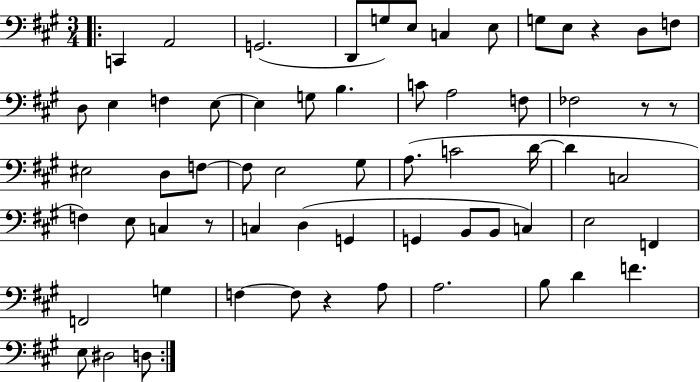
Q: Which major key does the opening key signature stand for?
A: A major